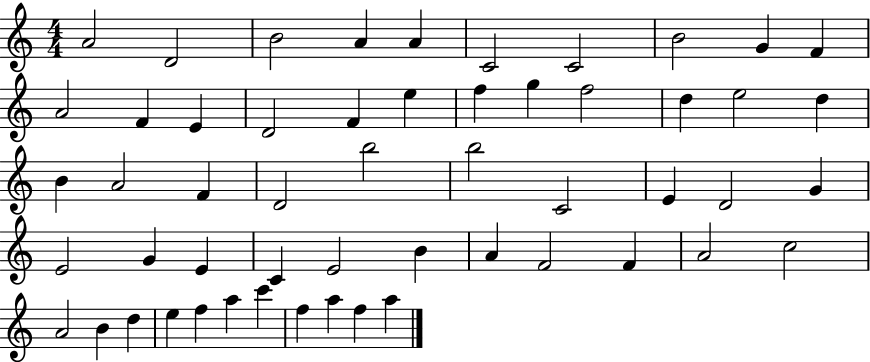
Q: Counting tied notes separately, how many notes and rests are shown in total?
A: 54